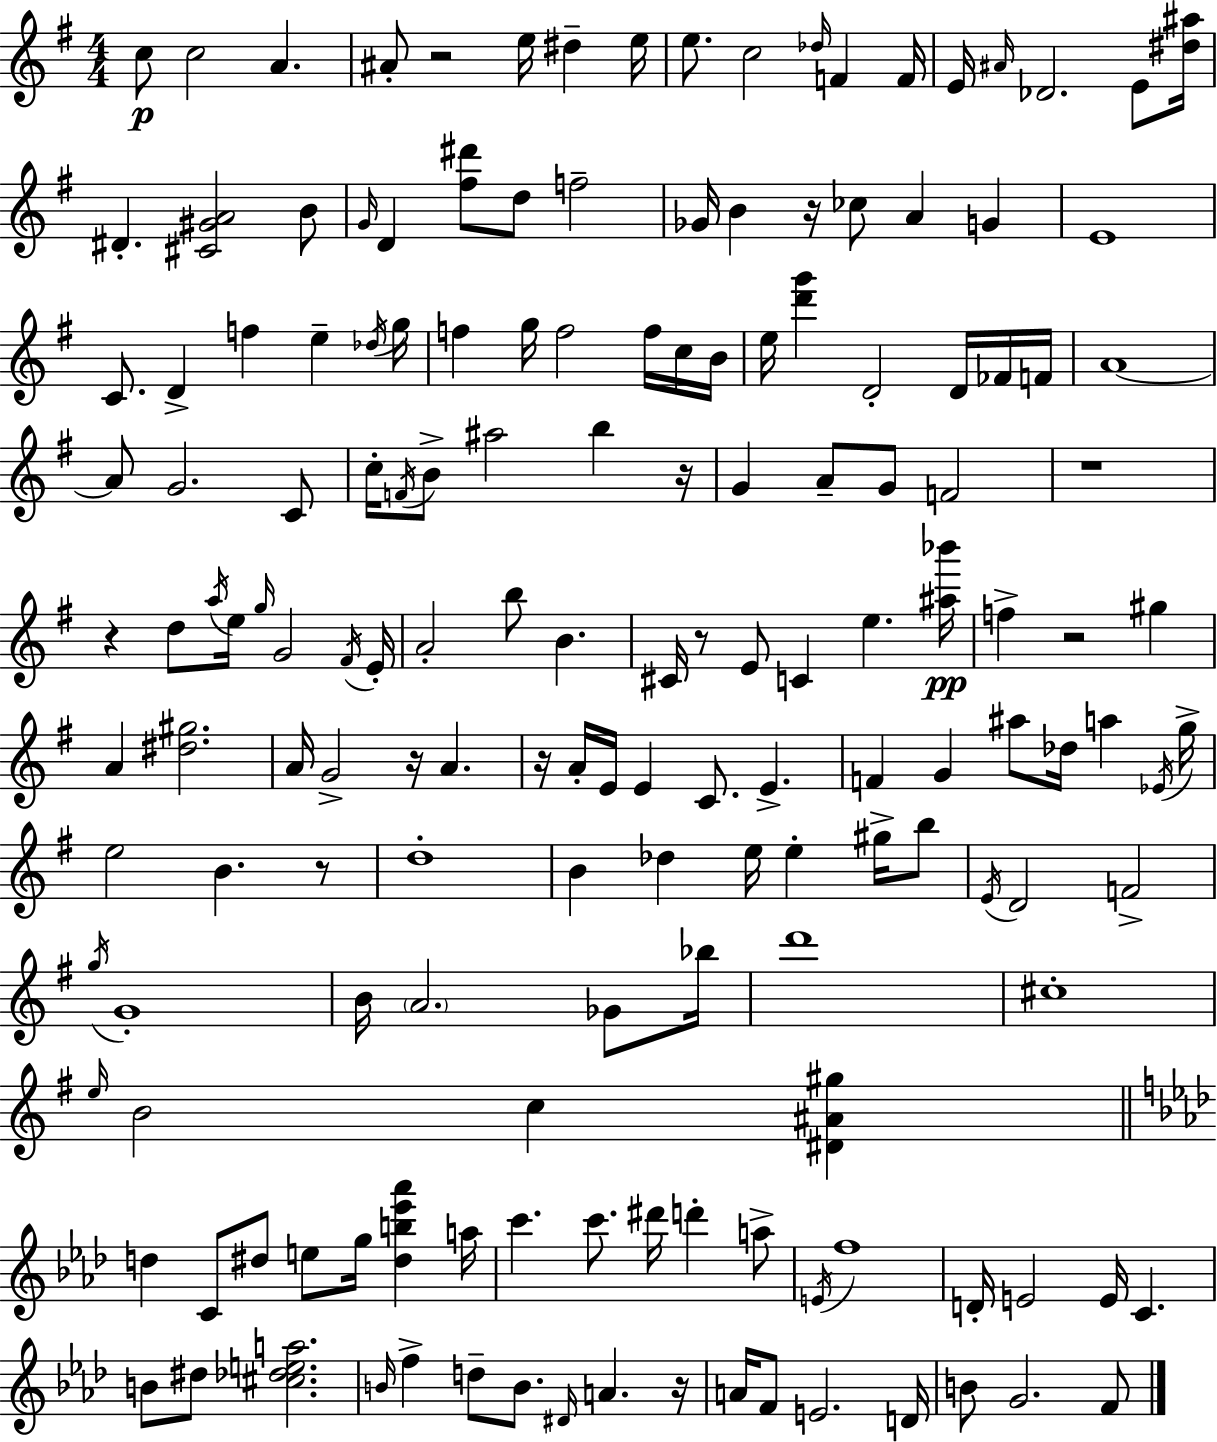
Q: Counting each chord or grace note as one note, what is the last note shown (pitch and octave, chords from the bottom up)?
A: F4